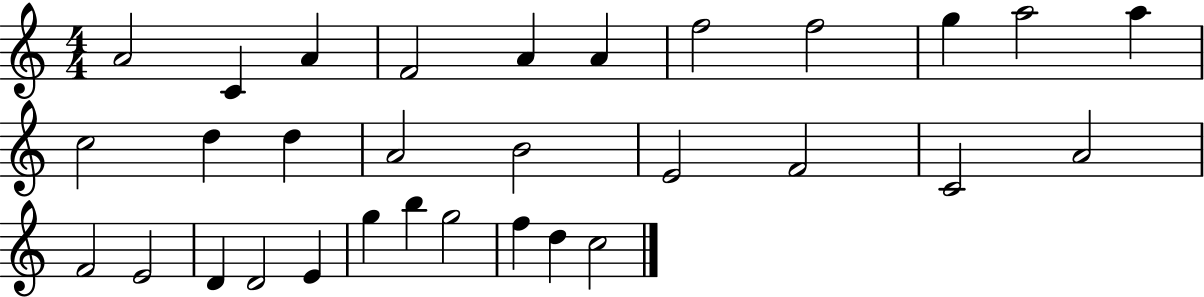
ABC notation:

X:1
T:
M:4/4
L:1/8
K:C
A4 C2 A2 | F4 A2 A2 | f4 f4 | g2 a4 a2 |
c4 d2 d2 | A4 B4 | E4 F4 | C4 A4 |
F4 E4 | D2 D4 E2 | g2 b2 g4 | f2 d2 c4 |]